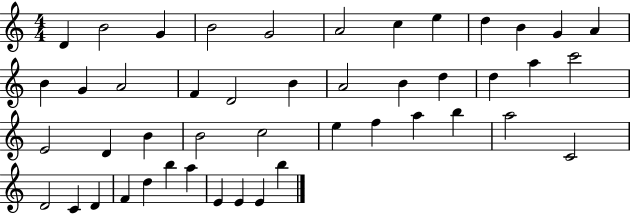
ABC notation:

X:1
T:
M:4/4
L:1/8
K:C
D2 B4 G2 | B4 G4 | A4 c2 e2 | d2 B2 G2 A2 |
B2 G2 A4 | F2 D4 B2 | A4 B2 d2 | d2 a2 c'4 |
E4 D2 B2 | B4 c4 | e2 f2 a2 b2 | a4 C4 |
D4 C2 D2 | F2 d2 b2 a2 | E2 E2 E2 b2 |]